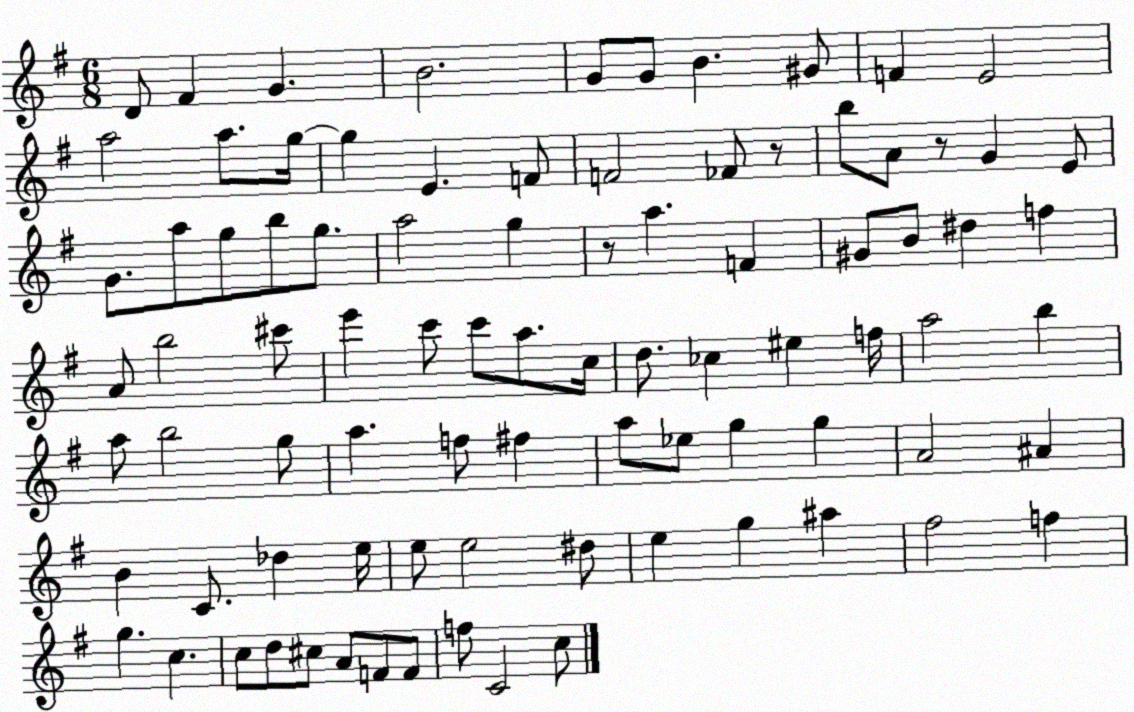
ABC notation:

X:1
T:
M:6/8
L:1/8
K:G
D F2 G3 | B6 | G G B3 ^G | =F2 E4 |
a4 a3/2 g/2- | g2 E3 =F | =F4 _F z | b A z G2 E |
G3/2 a g b g3/2 | a4 g2 | z a3 =F2 | ^G B ^d2 =f2 |
A b4 ^c' | e'2 c' c' a3/2 c/2 | d3/2 _c2 ^e2 =f/2 | a4 b2 |
a b4 g | a3 =f ^f2 | a _e g2 g2 | A4 ^A2 |
B2 C3/2 _d2 e/2 | e e4 ^d | e2 g2 ^a2 | f4 =f2 |
g3 c3 | c d ^c A =F =F | =f C4 c |]